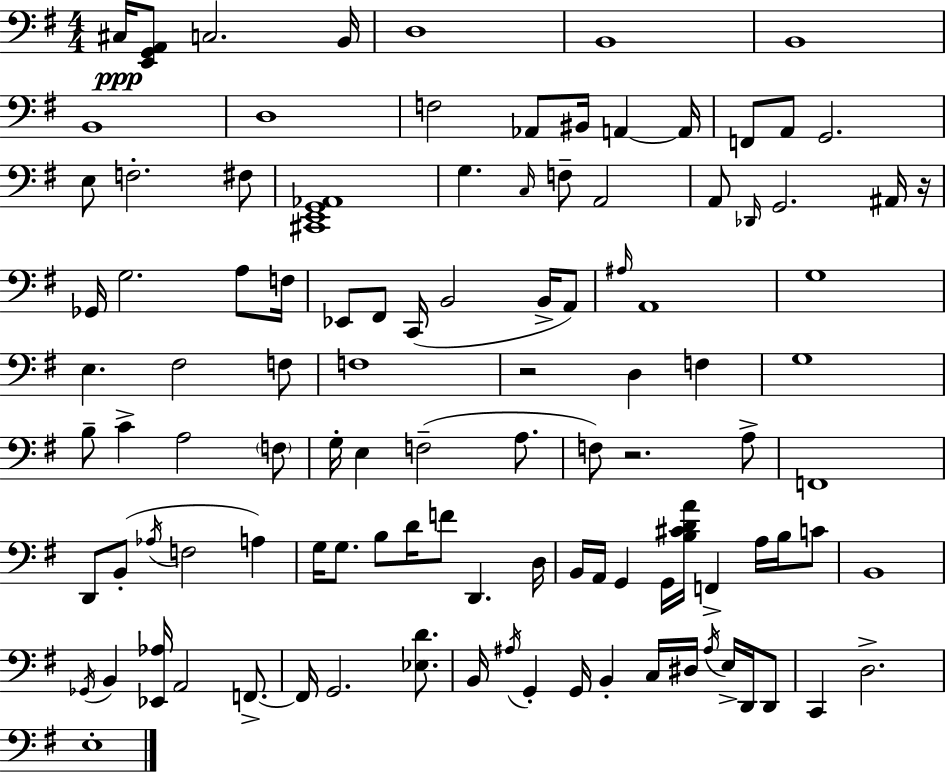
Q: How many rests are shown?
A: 3